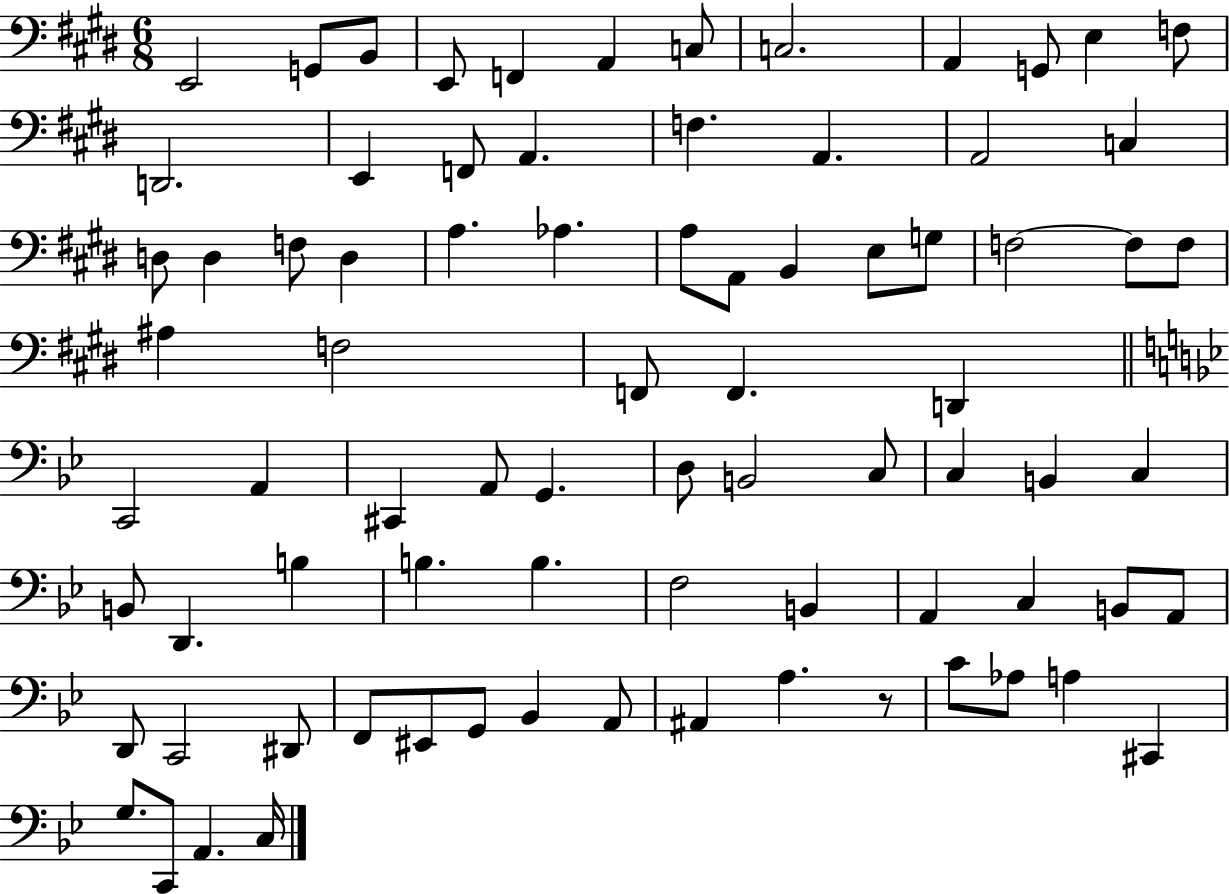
{
  \clef bass
  \numericTimeSignature
  \time 6/8
  \key e \major
  e,2 g,8 b,8 | e,8 f,4 a,4 c8 | c2. | a,4 g,8 e4 f8 | \break d,2. | e,4 f,8 a,4. | f4. a,4. | a,2 c4 | \break d8 d4 f8 d4 | a4. aes4. | a8 a,8 b,4 e8 g8 | f2~ f8 f8 | \break ais4 f2 | f,8 f,4. d,4 | \bar "||" \break \key g \minor c,2 a,4 | cis,4 a,8 g,4. | d8 b,2 c8 | c4 b,4 c4 | \break b,8 d,4. b4 | b4. b4. | f2 b,4 | a,4 c4 b,8 a,8 | \break d,8 c,2 dis,8 | f,8 eis,8 g,8 bes,4 a,8 | ais,4 a4. r8 | c'8 aes8 a4 cis,4 | \break g8. c,8 a,4. c16 | \bar "|."
}